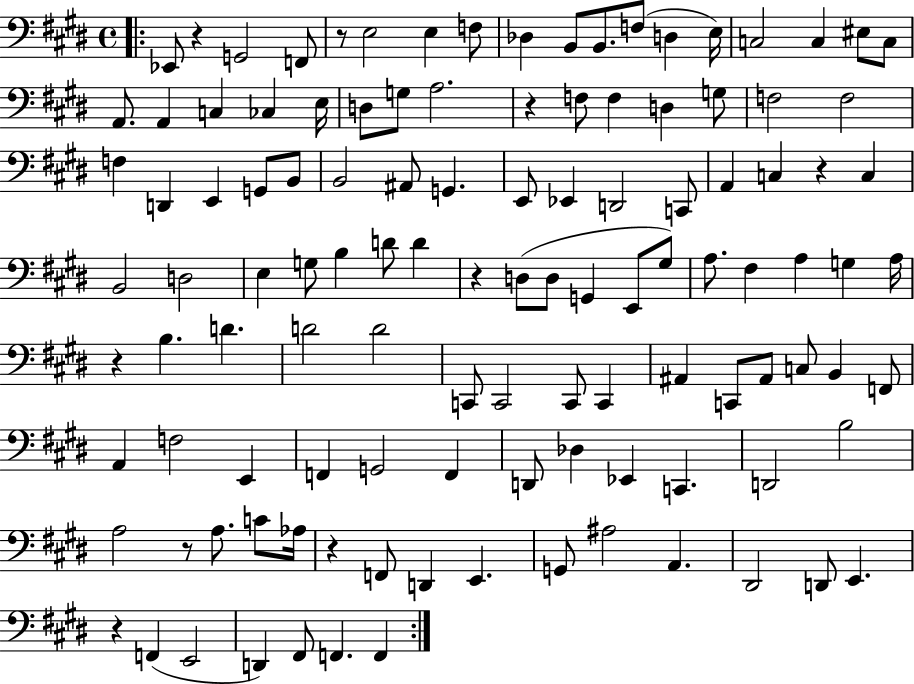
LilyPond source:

{
  \clef bass
  \time 4/4
  \defaultTimeSignature
  \key e \major
  \repeat volta 2 { \bar ".|:" ees,8 r4 g,2 f,8 | r8 e2 e4 f8 | des4 b,8 b,8. f8( d4 e16) | c2 c4 eis8 c8 | \break a,8. a,4 c4 ces4 e16 | d8 g8 a2. | r4 f8 f4 d4 g8 | f2 f2 | \break f4 d,4 e,4 g,8 b,8 | b,2 ais,8 g,4. | e,8 ees,4 d,2 c,8 | a,4 c4 r4 c4 | \break b,2 d2 | e4 g8 b4 d'8 d'4 | r4 d8( d8 g,4 e,8 gis8) | a8. fis4 a4 g4 a16 | \break r4 b4. d'4. | d'2 d'2 | c,8 c,2 c,8 c,4 | ais,4 c,8 ais,8 c8 b,4 f,8 | \break a,4 f2 e,4 | f,4 g,2 f,4 | d,8 des4 ees,4 c,4. | d,2 b2 | \break a2 r8 a8. c'8 aes16 | r4 f,8 d,4 e,4. | g,8 ais2 a,4. | dis,2 d,8 e,4. | \break r4 f,4( e,2 | d,4) fis,8 f,4. f,4 | }
}